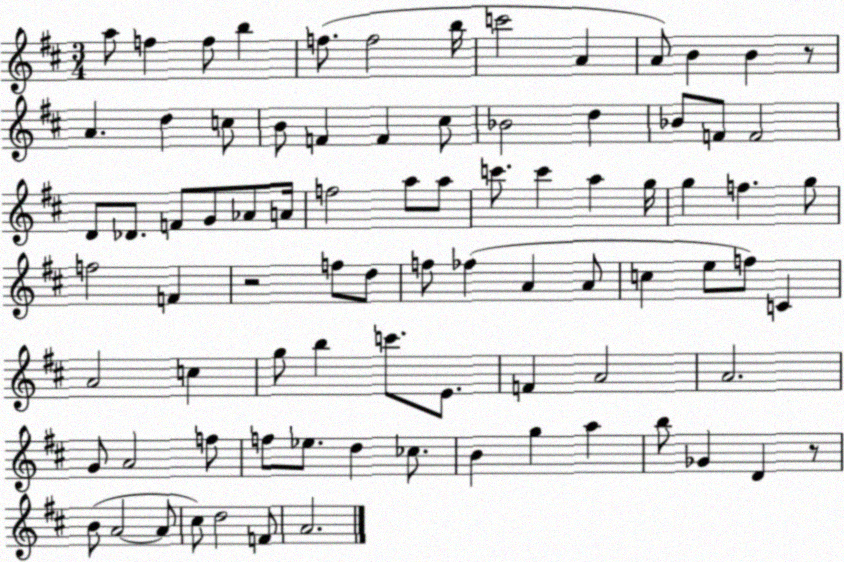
X:1
T:
M:3/4
L:1/8
K:D
a =f2 =f b2 | (=f3/2 =f4 b/2 | =c'4 A2 | A) B2 B2 z |
A3 d2 =c | B =F2 =F2 c | _B4 d2 | _B =F =F4 |
D _D3/2 =F G _A =A/2 | =f4 a a | =c'3/2 =c'2 a2 g/2 | g2 =f3 g |
=f4 =F2 | z4 =f d | =f (_f2 A2 A | =c2 e =f) =C2 |
A4 =c2 | g b2 =c'3/2 E3/2 | =F2 A4 | A6 |
G A4 =f | =f _e3/2 d2 _c3/2 | B2 g2 a2 | b _G2 D2 z |
(B A4- A | c) d4 =F | A6 |]